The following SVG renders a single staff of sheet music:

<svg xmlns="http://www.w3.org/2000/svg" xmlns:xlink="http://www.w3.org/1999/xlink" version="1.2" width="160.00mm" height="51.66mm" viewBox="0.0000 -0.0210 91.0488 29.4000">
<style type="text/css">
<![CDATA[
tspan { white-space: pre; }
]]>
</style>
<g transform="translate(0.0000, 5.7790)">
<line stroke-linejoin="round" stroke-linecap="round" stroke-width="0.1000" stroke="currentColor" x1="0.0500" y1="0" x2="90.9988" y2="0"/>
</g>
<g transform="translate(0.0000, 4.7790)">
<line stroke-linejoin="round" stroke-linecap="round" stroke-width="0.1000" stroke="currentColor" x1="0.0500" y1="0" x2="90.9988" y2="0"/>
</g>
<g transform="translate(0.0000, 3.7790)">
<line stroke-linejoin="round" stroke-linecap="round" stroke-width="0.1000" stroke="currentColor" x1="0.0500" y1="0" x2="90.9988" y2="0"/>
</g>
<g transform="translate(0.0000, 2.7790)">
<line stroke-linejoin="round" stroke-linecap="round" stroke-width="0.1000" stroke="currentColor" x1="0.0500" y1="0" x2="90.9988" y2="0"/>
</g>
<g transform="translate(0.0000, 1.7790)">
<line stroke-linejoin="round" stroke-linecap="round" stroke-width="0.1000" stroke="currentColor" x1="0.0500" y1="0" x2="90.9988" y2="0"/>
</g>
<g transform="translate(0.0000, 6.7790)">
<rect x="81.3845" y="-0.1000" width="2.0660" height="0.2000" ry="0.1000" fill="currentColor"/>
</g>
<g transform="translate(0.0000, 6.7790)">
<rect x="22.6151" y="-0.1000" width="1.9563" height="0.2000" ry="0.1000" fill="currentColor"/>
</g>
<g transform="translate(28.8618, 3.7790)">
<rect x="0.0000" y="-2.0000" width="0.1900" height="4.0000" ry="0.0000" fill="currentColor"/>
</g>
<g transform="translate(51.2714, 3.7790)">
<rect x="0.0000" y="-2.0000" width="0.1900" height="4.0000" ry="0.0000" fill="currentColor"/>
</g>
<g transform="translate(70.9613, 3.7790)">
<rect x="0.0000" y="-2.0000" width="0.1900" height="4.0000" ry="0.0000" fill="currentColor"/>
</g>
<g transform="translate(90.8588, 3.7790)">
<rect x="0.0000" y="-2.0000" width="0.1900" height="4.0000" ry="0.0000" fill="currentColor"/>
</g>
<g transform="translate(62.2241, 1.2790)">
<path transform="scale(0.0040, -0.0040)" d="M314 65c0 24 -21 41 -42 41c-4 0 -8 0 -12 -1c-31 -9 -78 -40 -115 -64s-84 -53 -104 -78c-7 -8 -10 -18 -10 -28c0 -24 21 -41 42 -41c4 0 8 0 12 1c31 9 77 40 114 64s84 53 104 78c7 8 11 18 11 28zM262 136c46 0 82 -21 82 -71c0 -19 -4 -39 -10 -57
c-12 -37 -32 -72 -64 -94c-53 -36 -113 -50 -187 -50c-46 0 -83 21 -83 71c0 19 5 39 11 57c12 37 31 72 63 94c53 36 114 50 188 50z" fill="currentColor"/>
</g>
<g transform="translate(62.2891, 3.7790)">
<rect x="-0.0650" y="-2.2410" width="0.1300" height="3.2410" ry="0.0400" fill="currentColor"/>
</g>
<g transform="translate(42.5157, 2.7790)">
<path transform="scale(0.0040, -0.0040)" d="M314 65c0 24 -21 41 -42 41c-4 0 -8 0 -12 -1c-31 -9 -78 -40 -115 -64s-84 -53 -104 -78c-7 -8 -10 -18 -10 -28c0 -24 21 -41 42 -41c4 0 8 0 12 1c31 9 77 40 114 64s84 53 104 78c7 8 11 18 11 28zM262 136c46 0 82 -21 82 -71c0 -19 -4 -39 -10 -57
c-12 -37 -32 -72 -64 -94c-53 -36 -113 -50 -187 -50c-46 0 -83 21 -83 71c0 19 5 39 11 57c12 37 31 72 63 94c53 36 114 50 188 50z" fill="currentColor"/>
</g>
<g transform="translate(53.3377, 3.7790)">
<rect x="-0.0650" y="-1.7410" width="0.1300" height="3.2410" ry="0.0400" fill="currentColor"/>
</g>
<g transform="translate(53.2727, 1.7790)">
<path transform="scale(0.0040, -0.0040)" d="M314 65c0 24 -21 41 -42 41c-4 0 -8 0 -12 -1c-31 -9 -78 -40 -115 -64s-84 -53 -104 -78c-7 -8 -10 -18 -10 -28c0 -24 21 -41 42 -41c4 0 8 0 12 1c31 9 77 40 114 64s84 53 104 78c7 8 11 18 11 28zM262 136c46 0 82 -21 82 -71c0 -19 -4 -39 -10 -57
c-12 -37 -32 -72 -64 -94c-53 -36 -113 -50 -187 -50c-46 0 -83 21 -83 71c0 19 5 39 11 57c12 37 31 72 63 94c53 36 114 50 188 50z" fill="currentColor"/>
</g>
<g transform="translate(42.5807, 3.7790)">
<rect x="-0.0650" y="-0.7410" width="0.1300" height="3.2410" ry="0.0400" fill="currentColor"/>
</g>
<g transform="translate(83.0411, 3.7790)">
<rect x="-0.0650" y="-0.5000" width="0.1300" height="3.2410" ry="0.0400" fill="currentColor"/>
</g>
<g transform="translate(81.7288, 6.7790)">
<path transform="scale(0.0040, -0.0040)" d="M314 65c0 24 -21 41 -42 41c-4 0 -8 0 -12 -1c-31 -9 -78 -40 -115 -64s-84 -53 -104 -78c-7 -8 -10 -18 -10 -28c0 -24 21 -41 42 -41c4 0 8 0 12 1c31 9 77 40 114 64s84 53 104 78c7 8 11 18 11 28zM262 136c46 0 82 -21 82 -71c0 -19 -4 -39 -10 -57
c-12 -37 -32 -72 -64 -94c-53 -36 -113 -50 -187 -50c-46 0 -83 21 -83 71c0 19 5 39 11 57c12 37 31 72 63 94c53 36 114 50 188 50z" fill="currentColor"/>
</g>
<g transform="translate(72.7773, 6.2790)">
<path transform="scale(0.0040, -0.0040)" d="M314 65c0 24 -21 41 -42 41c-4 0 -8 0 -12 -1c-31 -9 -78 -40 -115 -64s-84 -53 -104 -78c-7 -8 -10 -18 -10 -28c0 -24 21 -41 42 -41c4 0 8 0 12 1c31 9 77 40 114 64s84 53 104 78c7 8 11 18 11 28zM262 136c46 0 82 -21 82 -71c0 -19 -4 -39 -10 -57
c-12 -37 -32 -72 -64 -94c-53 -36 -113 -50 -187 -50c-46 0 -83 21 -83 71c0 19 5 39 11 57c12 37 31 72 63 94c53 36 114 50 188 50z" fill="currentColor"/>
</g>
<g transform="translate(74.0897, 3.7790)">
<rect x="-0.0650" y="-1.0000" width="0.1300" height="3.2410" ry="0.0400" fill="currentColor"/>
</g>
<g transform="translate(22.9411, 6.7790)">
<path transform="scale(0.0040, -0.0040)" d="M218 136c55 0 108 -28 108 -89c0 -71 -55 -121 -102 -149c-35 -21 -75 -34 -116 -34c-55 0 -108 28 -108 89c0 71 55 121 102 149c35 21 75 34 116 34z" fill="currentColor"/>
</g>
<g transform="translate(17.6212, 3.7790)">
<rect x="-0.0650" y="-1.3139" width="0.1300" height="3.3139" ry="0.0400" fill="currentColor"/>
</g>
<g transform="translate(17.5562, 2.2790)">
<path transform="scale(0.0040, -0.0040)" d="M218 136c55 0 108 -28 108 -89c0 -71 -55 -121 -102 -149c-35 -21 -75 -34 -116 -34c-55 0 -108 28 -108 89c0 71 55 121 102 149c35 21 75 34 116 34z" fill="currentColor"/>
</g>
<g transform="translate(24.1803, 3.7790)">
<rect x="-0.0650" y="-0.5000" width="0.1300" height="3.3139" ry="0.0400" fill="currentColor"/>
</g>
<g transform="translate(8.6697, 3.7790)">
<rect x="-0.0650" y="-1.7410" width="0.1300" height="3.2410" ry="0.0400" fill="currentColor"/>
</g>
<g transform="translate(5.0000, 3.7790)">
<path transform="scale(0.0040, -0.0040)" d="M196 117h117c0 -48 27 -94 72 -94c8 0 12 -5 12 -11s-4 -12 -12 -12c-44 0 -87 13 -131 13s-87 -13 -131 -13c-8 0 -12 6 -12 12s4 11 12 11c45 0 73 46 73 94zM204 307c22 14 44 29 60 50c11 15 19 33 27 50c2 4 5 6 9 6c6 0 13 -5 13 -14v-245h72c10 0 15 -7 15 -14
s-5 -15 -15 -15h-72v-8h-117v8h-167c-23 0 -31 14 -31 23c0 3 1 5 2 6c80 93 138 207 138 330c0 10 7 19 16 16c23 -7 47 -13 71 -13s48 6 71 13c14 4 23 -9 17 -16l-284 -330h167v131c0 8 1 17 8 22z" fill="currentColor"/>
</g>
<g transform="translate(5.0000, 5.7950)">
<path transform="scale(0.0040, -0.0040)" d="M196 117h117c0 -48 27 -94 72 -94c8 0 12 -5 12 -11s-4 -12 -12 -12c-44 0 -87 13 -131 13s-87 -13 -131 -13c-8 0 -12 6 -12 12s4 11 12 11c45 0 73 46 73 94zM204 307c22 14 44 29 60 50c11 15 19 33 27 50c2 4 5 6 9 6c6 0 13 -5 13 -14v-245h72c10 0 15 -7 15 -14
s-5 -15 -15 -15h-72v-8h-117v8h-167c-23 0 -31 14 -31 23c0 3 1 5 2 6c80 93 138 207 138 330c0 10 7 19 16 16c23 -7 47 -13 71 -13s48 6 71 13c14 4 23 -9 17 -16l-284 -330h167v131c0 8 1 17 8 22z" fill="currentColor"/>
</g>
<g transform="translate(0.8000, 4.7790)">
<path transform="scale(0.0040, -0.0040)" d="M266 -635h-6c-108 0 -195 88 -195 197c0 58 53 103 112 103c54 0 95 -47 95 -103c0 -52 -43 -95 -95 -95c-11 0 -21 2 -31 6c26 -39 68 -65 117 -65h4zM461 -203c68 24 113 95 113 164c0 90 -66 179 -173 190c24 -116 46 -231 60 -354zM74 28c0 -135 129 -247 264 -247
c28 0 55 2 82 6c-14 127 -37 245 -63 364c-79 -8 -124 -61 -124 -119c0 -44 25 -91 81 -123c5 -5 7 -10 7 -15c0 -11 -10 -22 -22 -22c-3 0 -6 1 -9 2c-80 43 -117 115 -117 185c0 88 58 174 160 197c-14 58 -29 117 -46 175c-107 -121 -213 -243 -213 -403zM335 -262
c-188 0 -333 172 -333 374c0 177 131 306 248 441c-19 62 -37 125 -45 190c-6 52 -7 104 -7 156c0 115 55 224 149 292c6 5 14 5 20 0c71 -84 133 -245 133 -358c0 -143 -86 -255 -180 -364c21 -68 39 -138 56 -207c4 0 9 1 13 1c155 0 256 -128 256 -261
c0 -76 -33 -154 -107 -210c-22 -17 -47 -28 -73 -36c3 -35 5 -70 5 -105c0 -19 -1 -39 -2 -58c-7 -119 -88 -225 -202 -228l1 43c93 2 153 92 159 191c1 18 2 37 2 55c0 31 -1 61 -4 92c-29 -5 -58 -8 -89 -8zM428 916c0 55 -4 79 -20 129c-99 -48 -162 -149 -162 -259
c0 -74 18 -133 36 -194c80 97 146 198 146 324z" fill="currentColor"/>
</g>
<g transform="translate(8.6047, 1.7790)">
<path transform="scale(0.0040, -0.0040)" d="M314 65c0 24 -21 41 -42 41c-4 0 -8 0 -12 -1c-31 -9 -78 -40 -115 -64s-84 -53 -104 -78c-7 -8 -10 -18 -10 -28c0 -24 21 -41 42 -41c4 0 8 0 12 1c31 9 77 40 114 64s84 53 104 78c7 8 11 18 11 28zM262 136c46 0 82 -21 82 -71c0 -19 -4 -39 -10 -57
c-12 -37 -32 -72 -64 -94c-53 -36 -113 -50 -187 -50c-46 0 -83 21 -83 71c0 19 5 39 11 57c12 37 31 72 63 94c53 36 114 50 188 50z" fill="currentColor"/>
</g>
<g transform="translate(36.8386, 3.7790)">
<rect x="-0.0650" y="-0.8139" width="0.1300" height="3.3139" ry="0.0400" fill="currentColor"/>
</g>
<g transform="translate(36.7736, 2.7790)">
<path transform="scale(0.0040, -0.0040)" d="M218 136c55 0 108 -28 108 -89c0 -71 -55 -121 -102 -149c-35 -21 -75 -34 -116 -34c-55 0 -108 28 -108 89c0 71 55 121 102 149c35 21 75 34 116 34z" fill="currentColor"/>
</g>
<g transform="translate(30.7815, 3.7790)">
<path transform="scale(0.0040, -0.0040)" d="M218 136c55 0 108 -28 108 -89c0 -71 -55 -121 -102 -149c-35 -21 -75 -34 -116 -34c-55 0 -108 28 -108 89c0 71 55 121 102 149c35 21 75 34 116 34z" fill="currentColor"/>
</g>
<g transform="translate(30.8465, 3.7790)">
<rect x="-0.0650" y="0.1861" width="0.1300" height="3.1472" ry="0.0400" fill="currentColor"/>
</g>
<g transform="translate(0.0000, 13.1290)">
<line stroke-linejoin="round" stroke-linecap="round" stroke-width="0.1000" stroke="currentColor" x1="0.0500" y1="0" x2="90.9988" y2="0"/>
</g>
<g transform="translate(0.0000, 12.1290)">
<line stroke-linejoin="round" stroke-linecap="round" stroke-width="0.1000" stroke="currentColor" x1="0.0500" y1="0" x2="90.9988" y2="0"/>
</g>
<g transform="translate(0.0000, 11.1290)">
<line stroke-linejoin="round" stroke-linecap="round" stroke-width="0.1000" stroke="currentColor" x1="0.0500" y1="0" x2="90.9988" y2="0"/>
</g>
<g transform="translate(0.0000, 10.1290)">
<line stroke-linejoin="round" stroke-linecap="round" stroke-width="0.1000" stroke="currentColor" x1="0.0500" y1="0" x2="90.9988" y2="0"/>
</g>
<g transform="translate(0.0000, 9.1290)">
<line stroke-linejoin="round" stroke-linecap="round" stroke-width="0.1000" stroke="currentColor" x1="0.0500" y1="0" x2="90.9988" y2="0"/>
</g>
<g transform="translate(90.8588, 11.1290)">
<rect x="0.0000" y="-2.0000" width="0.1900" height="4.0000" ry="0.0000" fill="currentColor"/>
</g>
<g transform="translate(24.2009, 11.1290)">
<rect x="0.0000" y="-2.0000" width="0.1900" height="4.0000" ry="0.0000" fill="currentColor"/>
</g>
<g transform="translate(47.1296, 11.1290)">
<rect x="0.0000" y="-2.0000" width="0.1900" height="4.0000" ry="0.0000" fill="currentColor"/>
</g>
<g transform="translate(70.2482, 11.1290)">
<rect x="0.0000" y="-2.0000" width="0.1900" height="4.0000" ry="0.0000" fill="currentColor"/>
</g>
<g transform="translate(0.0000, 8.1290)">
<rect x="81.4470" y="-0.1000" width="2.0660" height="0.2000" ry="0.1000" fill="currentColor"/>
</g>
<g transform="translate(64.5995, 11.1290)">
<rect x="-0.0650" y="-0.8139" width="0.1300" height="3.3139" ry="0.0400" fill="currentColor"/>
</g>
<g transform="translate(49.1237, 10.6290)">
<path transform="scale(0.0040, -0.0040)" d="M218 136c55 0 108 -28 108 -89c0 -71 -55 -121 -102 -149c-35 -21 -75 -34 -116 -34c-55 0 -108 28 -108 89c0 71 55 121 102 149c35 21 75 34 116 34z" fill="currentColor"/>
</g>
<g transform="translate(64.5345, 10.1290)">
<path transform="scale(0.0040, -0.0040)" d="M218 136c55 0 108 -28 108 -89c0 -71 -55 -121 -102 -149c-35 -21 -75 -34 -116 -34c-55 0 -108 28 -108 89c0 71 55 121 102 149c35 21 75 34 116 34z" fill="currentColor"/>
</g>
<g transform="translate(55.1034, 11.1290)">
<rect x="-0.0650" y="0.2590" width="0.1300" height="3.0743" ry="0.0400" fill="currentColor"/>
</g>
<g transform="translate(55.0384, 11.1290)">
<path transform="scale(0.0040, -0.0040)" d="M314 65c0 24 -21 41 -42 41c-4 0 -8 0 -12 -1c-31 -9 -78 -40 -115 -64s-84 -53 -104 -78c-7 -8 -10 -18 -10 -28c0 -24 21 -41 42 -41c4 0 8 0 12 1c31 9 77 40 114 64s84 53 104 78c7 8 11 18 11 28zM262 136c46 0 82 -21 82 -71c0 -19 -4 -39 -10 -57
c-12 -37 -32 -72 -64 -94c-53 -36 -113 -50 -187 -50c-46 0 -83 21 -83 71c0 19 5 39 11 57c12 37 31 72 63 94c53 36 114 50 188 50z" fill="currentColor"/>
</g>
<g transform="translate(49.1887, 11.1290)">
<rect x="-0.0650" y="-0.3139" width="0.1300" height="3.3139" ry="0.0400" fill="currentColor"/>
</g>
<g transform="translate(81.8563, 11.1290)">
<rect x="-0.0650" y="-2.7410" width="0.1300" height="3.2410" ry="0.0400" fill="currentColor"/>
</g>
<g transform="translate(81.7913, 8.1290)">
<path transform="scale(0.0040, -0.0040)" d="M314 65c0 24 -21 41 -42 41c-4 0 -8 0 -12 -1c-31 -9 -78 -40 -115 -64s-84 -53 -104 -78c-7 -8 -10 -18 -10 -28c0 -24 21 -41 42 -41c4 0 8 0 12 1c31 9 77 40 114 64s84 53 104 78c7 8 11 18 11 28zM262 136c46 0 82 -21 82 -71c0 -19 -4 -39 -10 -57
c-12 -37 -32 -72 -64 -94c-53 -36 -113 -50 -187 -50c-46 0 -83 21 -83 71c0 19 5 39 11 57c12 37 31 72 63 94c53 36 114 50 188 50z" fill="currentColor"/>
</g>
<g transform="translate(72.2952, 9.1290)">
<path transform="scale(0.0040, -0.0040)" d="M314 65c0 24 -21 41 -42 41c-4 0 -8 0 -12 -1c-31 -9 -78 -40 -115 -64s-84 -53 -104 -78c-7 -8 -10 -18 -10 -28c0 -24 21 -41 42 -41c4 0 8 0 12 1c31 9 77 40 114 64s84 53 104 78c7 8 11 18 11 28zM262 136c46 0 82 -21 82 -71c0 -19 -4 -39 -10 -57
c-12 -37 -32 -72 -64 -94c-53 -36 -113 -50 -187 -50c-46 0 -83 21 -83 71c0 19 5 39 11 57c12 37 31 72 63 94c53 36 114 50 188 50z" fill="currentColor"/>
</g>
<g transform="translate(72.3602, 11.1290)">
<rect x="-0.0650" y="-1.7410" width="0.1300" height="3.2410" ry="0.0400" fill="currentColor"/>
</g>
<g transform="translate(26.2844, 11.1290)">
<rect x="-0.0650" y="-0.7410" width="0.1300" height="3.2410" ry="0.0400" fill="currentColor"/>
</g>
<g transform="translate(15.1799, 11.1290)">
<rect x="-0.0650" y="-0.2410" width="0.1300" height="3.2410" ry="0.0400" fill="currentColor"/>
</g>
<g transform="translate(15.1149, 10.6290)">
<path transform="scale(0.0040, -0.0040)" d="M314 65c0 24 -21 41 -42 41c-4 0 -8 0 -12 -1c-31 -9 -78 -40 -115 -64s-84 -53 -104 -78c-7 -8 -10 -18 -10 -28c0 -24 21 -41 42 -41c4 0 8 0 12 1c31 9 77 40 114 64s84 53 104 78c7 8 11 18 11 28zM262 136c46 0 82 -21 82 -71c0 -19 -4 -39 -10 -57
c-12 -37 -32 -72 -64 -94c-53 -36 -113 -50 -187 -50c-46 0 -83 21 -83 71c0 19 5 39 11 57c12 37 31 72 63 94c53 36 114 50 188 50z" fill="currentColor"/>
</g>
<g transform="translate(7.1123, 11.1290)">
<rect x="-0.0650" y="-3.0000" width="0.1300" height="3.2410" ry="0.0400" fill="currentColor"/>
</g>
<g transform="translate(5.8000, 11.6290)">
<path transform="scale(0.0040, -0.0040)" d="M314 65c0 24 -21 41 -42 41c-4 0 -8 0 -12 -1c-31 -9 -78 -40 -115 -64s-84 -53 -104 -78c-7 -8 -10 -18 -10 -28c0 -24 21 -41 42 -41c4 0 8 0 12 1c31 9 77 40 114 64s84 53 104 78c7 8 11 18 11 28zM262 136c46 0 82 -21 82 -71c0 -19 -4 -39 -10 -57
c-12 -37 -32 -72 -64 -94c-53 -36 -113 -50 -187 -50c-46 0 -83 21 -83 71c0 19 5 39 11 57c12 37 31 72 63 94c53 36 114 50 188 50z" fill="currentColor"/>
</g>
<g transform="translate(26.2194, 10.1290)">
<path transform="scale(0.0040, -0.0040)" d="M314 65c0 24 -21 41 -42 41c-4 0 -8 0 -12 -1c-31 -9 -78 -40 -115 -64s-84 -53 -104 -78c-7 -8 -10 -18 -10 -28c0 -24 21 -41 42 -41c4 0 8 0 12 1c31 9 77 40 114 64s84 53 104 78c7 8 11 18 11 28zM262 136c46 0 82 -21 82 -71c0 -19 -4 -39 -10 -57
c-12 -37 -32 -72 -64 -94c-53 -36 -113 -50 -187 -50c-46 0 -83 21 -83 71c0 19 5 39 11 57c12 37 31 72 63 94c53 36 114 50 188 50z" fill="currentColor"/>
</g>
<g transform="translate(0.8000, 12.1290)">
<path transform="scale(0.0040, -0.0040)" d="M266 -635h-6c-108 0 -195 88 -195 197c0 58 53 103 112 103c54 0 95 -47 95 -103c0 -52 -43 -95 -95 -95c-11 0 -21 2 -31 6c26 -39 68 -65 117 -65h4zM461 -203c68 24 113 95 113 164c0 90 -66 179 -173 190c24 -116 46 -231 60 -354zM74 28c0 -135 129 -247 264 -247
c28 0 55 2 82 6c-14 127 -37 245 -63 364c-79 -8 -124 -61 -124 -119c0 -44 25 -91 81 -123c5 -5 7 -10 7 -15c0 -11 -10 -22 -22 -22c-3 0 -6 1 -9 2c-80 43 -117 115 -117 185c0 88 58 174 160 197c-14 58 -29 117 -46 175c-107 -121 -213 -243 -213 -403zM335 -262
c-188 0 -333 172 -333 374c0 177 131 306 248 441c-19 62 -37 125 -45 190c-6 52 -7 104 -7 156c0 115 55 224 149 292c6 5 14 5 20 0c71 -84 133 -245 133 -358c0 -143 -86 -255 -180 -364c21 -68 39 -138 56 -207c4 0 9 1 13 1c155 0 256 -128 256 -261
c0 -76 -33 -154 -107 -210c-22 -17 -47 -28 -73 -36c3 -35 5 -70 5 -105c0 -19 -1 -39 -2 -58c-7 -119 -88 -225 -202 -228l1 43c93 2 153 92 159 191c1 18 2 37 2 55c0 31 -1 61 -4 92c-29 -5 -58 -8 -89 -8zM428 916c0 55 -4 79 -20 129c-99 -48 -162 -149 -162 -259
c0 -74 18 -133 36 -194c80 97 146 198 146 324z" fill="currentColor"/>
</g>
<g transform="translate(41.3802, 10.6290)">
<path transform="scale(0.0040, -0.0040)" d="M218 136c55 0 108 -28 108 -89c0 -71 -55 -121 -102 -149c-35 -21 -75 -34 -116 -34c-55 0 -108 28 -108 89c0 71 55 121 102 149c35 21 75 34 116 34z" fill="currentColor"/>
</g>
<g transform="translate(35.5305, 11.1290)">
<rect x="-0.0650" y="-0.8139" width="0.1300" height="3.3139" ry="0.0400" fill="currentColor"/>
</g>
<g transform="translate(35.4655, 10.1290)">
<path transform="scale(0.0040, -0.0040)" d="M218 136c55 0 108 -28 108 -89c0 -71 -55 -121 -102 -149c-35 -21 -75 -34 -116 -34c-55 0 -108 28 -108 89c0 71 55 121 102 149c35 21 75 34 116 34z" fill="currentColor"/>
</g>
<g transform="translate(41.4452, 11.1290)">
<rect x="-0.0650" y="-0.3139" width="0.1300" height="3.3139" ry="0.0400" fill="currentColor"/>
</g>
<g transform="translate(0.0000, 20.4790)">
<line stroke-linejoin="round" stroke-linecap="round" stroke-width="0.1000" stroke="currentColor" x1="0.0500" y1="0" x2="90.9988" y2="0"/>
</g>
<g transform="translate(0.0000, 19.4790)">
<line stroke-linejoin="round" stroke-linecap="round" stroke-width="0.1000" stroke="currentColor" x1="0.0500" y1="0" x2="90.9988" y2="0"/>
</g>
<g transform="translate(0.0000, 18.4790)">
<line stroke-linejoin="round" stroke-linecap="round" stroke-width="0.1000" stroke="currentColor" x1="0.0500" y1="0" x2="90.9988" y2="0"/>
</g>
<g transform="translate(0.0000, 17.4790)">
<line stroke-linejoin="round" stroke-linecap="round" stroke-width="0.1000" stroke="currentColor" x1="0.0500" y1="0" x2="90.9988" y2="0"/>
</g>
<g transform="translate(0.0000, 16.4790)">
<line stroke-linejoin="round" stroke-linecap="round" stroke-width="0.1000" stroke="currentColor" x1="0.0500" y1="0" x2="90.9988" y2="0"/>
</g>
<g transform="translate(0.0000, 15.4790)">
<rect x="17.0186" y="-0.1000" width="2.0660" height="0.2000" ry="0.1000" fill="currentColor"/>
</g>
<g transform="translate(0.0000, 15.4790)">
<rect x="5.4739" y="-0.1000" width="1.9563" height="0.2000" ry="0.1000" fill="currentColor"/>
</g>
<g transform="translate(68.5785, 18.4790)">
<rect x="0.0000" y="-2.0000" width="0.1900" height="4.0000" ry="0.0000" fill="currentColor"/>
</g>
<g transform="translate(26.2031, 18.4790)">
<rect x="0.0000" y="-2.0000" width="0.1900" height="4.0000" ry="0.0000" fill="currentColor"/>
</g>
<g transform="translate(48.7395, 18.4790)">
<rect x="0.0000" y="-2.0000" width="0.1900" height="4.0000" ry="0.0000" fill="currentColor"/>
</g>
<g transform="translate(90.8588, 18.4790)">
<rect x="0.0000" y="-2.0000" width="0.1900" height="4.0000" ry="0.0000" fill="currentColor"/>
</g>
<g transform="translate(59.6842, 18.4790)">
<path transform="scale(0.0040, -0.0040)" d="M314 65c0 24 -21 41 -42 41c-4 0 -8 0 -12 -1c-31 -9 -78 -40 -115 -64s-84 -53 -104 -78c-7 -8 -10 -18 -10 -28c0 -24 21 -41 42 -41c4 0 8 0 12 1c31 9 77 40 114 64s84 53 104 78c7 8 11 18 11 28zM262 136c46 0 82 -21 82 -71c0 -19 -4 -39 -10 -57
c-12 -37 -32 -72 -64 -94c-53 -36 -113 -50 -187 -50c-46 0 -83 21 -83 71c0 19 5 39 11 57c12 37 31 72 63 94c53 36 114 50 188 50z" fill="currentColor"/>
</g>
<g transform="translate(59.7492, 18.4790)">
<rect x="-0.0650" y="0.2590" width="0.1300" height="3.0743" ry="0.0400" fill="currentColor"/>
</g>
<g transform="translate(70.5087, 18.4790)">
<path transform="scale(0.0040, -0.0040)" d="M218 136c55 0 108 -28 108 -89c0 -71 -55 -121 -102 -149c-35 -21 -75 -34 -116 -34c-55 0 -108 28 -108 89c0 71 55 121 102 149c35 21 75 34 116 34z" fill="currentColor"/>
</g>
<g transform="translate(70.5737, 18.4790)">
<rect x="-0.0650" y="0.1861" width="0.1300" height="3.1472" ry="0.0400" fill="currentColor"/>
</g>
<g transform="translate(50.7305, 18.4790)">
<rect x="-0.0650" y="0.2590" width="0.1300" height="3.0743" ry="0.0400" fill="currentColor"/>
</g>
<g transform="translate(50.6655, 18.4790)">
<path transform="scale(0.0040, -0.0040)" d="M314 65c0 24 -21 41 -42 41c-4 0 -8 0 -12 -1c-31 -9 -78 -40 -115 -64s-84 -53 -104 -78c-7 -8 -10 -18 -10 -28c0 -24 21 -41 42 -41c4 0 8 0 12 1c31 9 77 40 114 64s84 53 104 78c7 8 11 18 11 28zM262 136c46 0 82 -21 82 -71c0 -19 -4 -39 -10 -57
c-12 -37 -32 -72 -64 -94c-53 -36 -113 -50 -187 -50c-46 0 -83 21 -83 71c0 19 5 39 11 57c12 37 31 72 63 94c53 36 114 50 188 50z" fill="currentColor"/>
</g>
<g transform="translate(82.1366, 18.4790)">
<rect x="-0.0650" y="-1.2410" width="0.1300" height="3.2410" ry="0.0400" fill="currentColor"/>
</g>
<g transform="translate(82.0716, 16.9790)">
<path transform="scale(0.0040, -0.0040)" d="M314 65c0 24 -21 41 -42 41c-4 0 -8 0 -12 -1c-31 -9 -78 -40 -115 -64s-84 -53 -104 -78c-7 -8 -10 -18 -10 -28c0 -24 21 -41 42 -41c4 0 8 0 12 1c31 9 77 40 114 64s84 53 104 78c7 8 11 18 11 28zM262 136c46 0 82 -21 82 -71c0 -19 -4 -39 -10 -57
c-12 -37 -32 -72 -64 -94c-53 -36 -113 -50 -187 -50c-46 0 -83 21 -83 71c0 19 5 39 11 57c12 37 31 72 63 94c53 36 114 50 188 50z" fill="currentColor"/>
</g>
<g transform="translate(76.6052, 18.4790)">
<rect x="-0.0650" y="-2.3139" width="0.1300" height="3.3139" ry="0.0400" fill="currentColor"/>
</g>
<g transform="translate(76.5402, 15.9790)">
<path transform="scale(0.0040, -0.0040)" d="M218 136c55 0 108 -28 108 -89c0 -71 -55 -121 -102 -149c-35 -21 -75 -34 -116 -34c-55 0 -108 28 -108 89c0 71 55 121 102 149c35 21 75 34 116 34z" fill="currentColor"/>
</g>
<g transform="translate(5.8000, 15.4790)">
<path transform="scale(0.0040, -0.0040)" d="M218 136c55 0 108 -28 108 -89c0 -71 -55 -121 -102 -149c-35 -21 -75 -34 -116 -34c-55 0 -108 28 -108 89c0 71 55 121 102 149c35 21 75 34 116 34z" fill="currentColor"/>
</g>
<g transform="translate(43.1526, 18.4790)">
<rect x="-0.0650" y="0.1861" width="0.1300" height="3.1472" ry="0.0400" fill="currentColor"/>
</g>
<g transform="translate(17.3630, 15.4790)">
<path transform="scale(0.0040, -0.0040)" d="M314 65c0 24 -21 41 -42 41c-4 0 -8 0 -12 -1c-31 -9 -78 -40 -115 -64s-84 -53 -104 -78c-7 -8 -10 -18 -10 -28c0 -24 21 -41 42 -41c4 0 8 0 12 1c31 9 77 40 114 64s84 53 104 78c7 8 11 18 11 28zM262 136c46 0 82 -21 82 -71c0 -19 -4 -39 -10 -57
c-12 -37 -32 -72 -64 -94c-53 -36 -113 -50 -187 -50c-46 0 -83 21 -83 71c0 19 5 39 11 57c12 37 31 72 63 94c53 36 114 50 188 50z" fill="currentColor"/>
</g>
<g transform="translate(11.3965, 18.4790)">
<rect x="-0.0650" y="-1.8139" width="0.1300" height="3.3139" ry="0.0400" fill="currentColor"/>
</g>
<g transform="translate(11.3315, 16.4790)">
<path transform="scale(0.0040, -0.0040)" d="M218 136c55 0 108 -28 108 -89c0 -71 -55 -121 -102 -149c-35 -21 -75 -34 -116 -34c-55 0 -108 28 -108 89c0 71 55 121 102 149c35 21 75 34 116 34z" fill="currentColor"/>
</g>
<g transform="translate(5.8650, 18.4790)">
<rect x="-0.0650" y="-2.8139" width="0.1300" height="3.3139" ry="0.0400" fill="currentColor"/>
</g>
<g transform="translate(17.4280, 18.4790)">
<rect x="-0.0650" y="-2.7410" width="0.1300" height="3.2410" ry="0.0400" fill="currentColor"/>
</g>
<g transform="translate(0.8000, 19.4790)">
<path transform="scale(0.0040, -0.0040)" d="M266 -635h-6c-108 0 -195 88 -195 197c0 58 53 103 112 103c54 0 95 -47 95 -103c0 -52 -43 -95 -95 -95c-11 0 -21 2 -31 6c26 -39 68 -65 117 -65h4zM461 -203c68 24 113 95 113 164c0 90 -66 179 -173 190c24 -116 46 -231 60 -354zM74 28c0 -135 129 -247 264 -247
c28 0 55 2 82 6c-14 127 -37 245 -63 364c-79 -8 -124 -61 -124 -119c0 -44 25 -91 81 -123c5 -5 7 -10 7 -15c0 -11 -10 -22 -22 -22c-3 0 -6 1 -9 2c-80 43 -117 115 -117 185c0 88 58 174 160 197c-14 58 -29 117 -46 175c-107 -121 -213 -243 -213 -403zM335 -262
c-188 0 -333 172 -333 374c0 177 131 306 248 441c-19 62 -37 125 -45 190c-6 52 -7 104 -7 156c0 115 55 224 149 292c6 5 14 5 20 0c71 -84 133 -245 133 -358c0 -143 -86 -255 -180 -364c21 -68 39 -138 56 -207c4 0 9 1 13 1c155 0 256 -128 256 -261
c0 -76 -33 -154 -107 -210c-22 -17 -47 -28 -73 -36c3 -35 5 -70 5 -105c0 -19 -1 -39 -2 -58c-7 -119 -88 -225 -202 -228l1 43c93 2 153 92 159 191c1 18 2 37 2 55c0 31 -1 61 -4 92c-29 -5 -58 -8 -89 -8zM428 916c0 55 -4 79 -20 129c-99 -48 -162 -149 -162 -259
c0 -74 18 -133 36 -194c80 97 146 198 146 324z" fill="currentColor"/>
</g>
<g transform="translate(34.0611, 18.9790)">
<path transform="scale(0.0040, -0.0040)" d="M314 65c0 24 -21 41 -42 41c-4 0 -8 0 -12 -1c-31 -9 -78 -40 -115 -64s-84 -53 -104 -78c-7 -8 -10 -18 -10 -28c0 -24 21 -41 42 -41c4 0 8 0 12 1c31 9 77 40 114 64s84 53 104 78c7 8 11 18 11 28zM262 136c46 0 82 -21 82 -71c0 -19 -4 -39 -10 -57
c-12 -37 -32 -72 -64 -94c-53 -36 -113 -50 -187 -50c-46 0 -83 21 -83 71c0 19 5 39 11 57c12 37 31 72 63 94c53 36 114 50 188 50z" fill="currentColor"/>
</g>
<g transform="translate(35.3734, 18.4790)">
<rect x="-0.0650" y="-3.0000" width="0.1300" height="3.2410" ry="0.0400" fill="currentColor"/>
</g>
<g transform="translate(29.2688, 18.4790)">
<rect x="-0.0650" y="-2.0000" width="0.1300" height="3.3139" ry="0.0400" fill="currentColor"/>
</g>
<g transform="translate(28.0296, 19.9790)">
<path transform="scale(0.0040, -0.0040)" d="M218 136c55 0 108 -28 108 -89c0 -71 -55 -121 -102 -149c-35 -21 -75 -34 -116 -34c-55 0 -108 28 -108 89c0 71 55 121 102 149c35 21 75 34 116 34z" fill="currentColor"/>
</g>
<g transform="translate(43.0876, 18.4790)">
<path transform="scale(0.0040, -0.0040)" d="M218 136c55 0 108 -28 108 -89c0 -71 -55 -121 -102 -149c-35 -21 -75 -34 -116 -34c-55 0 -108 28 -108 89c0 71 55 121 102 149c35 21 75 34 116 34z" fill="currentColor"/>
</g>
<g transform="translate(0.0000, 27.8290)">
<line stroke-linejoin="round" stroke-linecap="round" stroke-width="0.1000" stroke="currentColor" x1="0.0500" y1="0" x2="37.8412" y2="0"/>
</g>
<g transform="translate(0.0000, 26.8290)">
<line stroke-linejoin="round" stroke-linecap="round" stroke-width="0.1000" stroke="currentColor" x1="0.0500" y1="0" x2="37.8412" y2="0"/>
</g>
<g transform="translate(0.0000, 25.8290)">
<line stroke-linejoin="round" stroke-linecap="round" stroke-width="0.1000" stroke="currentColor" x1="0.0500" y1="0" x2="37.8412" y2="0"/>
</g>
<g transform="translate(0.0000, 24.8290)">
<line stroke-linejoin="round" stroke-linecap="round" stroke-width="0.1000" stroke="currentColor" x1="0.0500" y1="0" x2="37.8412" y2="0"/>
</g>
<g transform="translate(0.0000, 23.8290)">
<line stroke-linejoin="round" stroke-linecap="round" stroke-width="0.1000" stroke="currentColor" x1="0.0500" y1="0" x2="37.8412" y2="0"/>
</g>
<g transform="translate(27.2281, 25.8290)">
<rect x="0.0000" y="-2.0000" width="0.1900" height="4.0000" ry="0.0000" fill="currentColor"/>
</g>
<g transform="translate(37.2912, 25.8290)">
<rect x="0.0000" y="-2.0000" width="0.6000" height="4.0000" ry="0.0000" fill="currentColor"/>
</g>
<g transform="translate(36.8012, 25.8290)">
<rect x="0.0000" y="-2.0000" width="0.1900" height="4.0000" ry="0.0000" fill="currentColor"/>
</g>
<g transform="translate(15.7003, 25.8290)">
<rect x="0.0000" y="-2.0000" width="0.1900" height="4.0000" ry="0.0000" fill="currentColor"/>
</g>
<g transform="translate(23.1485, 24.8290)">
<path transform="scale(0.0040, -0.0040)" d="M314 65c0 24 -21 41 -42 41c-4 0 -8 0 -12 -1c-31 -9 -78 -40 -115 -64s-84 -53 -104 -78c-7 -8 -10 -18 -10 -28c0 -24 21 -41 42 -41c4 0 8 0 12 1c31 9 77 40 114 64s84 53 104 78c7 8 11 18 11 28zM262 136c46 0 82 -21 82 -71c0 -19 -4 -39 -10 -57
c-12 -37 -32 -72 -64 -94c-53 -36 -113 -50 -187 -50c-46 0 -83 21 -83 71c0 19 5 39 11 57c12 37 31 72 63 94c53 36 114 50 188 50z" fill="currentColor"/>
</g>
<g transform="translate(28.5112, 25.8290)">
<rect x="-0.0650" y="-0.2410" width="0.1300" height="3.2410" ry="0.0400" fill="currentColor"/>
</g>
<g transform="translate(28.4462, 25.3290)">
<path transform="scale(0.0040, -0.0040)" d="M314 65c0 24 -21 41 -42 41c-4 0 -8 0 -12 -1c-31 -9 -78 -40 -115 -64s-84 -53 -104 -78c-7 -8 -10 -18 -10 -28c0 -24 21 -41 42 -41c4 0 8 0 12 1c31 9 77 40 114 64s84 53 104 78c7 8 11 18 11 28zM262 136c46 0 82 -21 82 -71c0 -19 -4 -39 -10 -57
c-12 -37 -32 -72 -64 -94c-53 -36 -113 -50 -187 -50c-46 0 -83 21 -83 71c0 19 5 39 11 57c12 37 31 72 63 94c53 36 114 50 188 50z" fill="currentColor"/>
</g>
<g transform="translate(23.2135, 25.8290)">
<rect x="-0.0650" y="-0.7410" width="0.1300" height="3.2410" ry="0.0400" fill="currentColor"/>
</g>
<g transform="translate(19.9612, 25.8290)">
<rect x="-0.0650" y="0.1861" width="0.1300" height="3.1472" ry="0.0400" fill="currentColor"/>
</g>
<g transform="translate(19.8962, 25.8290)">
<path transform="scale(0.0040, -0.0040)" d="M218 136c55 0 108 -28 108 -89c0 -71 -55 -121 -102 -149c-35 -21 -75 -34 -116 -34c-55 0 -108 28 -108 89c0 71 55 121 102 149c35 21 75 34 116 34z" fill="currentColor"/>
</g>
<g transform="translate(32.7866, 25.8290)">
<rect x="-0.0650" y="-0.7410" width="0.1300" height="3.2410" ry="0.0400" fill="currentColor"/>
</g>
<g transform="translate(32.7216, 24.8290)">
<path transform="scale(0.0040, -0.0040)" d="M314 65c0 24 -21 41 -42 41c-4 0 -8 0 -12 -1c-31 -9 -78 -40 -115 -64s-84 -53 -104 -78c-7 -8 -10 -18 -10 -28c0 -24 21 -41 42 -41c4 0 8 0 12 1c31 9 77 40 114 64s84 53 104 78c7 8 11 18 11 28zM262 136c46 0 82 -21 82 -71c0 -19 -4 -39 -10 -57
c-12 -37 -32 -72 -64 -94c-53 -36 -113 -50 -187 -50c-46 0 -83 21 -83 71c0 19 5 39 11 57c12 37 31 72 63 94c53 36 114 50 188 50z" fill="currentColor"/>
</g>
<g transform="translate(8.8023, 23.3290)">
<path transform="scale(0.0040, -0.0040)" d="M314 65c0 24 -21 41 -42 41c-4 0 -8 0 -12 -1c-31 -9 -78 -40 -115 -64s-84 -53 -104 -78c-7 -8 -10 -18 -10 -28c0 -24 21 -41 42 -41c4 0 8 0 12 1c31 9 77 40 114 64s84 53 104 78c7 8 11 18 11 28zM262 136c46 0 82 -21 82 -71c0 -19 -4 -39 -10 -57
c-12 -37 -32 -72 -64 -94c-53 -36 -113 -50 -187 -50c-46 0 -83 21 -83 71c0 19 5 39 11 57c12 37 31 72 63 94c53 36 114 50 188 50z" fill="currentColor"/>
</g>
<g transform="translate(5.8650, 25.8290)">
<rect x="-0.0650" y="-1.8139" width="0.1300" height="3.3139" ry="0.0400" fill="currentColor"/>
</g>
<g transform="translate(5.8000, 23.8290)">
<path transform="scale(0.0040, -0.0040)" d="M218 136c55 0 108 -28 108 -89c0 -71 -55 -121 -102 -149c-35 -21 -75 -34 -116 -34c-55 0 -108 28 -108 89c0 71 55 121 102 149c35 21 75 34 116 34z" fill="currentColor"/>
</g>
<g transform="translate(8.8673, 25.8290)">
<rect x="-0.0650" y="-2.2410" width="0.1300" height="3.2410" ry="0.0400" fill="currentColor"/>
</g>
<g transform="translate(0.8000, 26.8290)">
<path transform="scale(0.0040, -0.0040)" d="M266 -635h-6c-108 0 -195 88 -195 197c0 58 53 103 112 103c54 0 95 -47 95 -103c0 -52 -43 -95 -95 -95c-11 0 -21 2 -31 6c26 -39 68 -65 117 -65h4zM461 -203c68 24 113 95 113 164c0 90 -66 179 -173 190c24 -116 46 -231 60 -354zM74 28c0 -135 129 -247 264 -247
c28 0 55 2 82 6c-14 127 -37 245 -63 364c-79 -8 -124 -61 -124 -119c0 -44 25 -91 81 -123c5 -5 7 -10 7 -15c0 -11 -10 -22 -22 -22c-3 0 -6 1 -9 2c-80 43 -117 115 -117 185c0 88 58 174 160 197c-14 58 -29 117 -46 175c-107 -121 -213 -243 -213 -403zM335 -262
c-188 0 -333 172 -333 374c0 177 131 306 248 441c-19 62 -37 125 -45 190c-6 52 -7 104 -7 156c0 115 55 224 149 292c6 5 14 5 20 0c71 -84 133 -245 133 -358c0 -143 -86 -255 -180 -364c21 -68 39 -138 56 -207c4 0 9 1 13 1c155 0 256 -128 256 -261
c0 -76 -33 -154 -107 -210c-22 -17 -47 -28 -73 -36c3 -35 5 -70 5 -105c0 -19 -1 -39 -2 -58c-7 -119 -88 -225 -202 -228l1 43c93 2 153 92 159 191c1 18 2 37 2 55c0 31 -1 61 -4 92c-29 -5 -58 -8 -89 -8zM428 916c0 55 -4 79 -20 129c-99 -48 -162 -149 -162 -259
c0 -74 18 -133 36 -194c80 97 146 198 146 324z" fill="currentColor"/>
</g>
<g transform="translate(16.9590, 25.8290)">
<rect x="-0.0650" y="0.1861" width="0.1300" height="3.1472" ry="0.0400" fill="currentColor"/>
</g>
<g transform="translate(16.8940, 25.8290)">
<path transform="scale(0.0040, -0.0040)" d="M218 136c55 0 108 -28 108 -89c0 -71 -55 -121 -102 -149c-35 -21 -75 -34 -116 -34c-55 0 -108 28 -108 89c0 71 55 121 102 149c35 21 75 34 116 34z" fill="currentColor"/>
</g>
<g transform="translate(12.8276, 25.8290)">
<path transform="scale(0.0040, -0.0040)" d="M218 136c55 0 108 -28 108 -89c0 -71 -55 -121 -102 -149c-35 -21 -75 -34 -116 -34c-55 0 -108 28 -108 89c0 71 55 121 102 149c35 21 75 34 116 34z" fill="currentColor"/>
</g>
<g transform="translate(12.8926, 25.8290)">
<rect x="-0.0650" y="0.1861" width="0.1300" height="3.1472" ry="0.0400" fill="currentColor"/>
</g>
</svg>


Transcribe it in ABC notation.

X:1
T:
M:4/4
L:1/8
K:C
f4 e2 C2 | B2 d2 d4 | f4 g4 | D4 C4 |
A4 c4 | d4 d2 c2 | c2 B4 d2 | f4 a4 |
a2 f2 a4 | F2 A4 B2 | B4 B4 | B2 g2 e4 |
f2 g4 B2 | B2 B2 d4 | c4 d4 |]